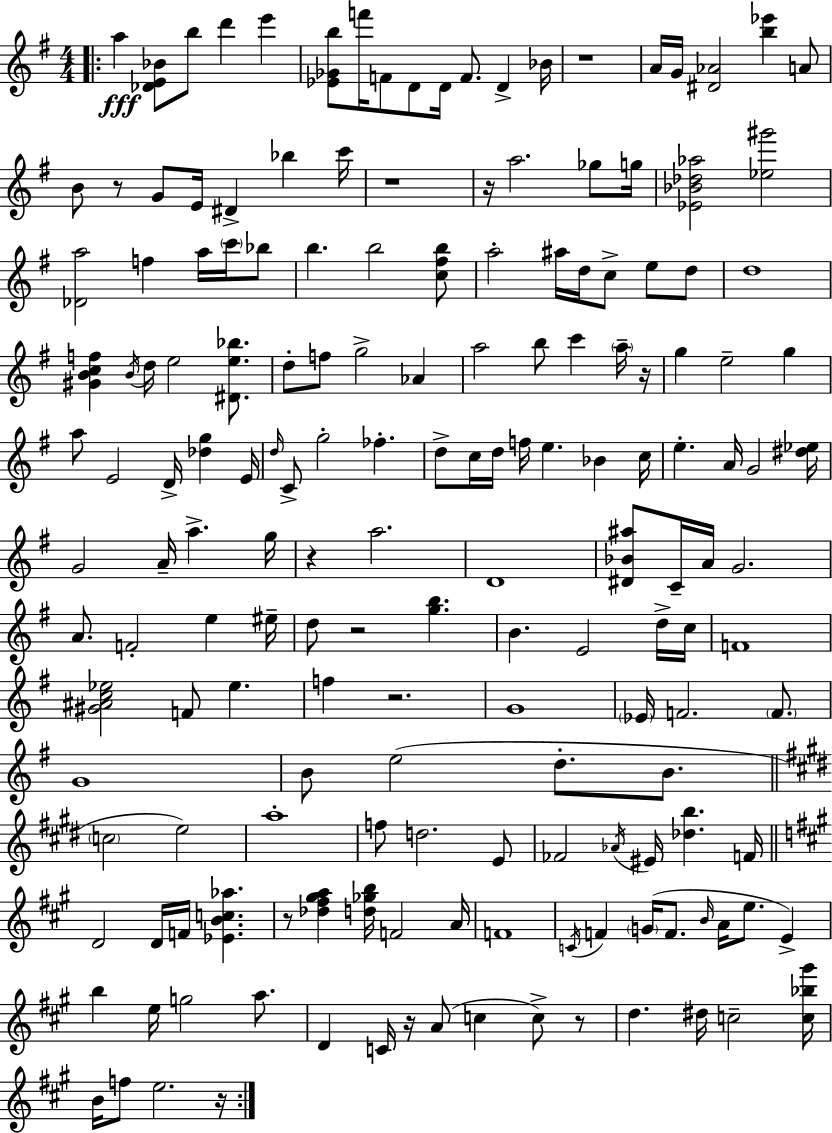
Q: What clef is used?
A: treble